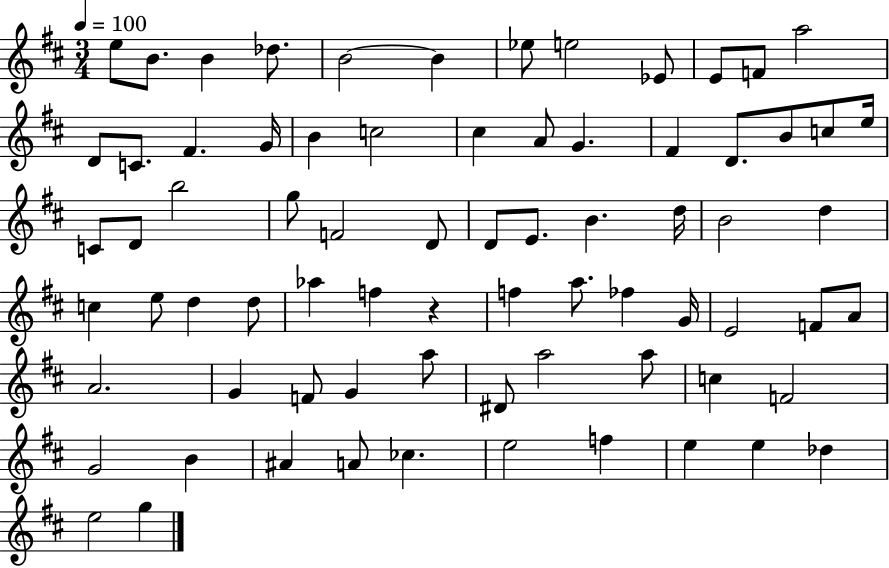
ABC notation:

X:1
T:
M:3/4
L:1/8
Q:1/4=100
K:D
e B3/2 B2 _d3/2 | B4- B2 | _e =e4 _E | E =F a4 |
D =C3/2 F3 G/2 | B2 =c4 | c2 A G3 | F2 D3/2 B =c e/2 |
=C D b4 | g =F4 D | D E3/2 B3 d/2 | B4 d2 |
=c2 e d2 d | _a2 =f2 z2 | =f2 a3/2 _f2 G/2 | E4 =F A |
A6 | G2 =F G2 a | ^D a4 a | =c2 =F4 |
G4 B2 | ^A2 =A _c3 | e4 =f2 | e2 e2 _d2 |
e4 g2 |]